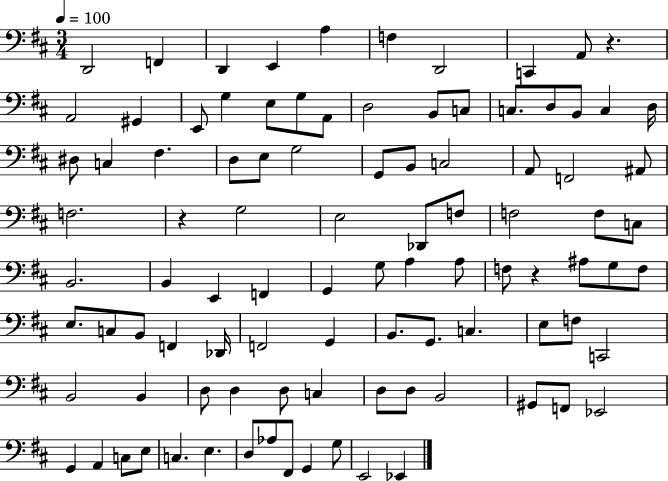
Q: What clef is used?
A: bass